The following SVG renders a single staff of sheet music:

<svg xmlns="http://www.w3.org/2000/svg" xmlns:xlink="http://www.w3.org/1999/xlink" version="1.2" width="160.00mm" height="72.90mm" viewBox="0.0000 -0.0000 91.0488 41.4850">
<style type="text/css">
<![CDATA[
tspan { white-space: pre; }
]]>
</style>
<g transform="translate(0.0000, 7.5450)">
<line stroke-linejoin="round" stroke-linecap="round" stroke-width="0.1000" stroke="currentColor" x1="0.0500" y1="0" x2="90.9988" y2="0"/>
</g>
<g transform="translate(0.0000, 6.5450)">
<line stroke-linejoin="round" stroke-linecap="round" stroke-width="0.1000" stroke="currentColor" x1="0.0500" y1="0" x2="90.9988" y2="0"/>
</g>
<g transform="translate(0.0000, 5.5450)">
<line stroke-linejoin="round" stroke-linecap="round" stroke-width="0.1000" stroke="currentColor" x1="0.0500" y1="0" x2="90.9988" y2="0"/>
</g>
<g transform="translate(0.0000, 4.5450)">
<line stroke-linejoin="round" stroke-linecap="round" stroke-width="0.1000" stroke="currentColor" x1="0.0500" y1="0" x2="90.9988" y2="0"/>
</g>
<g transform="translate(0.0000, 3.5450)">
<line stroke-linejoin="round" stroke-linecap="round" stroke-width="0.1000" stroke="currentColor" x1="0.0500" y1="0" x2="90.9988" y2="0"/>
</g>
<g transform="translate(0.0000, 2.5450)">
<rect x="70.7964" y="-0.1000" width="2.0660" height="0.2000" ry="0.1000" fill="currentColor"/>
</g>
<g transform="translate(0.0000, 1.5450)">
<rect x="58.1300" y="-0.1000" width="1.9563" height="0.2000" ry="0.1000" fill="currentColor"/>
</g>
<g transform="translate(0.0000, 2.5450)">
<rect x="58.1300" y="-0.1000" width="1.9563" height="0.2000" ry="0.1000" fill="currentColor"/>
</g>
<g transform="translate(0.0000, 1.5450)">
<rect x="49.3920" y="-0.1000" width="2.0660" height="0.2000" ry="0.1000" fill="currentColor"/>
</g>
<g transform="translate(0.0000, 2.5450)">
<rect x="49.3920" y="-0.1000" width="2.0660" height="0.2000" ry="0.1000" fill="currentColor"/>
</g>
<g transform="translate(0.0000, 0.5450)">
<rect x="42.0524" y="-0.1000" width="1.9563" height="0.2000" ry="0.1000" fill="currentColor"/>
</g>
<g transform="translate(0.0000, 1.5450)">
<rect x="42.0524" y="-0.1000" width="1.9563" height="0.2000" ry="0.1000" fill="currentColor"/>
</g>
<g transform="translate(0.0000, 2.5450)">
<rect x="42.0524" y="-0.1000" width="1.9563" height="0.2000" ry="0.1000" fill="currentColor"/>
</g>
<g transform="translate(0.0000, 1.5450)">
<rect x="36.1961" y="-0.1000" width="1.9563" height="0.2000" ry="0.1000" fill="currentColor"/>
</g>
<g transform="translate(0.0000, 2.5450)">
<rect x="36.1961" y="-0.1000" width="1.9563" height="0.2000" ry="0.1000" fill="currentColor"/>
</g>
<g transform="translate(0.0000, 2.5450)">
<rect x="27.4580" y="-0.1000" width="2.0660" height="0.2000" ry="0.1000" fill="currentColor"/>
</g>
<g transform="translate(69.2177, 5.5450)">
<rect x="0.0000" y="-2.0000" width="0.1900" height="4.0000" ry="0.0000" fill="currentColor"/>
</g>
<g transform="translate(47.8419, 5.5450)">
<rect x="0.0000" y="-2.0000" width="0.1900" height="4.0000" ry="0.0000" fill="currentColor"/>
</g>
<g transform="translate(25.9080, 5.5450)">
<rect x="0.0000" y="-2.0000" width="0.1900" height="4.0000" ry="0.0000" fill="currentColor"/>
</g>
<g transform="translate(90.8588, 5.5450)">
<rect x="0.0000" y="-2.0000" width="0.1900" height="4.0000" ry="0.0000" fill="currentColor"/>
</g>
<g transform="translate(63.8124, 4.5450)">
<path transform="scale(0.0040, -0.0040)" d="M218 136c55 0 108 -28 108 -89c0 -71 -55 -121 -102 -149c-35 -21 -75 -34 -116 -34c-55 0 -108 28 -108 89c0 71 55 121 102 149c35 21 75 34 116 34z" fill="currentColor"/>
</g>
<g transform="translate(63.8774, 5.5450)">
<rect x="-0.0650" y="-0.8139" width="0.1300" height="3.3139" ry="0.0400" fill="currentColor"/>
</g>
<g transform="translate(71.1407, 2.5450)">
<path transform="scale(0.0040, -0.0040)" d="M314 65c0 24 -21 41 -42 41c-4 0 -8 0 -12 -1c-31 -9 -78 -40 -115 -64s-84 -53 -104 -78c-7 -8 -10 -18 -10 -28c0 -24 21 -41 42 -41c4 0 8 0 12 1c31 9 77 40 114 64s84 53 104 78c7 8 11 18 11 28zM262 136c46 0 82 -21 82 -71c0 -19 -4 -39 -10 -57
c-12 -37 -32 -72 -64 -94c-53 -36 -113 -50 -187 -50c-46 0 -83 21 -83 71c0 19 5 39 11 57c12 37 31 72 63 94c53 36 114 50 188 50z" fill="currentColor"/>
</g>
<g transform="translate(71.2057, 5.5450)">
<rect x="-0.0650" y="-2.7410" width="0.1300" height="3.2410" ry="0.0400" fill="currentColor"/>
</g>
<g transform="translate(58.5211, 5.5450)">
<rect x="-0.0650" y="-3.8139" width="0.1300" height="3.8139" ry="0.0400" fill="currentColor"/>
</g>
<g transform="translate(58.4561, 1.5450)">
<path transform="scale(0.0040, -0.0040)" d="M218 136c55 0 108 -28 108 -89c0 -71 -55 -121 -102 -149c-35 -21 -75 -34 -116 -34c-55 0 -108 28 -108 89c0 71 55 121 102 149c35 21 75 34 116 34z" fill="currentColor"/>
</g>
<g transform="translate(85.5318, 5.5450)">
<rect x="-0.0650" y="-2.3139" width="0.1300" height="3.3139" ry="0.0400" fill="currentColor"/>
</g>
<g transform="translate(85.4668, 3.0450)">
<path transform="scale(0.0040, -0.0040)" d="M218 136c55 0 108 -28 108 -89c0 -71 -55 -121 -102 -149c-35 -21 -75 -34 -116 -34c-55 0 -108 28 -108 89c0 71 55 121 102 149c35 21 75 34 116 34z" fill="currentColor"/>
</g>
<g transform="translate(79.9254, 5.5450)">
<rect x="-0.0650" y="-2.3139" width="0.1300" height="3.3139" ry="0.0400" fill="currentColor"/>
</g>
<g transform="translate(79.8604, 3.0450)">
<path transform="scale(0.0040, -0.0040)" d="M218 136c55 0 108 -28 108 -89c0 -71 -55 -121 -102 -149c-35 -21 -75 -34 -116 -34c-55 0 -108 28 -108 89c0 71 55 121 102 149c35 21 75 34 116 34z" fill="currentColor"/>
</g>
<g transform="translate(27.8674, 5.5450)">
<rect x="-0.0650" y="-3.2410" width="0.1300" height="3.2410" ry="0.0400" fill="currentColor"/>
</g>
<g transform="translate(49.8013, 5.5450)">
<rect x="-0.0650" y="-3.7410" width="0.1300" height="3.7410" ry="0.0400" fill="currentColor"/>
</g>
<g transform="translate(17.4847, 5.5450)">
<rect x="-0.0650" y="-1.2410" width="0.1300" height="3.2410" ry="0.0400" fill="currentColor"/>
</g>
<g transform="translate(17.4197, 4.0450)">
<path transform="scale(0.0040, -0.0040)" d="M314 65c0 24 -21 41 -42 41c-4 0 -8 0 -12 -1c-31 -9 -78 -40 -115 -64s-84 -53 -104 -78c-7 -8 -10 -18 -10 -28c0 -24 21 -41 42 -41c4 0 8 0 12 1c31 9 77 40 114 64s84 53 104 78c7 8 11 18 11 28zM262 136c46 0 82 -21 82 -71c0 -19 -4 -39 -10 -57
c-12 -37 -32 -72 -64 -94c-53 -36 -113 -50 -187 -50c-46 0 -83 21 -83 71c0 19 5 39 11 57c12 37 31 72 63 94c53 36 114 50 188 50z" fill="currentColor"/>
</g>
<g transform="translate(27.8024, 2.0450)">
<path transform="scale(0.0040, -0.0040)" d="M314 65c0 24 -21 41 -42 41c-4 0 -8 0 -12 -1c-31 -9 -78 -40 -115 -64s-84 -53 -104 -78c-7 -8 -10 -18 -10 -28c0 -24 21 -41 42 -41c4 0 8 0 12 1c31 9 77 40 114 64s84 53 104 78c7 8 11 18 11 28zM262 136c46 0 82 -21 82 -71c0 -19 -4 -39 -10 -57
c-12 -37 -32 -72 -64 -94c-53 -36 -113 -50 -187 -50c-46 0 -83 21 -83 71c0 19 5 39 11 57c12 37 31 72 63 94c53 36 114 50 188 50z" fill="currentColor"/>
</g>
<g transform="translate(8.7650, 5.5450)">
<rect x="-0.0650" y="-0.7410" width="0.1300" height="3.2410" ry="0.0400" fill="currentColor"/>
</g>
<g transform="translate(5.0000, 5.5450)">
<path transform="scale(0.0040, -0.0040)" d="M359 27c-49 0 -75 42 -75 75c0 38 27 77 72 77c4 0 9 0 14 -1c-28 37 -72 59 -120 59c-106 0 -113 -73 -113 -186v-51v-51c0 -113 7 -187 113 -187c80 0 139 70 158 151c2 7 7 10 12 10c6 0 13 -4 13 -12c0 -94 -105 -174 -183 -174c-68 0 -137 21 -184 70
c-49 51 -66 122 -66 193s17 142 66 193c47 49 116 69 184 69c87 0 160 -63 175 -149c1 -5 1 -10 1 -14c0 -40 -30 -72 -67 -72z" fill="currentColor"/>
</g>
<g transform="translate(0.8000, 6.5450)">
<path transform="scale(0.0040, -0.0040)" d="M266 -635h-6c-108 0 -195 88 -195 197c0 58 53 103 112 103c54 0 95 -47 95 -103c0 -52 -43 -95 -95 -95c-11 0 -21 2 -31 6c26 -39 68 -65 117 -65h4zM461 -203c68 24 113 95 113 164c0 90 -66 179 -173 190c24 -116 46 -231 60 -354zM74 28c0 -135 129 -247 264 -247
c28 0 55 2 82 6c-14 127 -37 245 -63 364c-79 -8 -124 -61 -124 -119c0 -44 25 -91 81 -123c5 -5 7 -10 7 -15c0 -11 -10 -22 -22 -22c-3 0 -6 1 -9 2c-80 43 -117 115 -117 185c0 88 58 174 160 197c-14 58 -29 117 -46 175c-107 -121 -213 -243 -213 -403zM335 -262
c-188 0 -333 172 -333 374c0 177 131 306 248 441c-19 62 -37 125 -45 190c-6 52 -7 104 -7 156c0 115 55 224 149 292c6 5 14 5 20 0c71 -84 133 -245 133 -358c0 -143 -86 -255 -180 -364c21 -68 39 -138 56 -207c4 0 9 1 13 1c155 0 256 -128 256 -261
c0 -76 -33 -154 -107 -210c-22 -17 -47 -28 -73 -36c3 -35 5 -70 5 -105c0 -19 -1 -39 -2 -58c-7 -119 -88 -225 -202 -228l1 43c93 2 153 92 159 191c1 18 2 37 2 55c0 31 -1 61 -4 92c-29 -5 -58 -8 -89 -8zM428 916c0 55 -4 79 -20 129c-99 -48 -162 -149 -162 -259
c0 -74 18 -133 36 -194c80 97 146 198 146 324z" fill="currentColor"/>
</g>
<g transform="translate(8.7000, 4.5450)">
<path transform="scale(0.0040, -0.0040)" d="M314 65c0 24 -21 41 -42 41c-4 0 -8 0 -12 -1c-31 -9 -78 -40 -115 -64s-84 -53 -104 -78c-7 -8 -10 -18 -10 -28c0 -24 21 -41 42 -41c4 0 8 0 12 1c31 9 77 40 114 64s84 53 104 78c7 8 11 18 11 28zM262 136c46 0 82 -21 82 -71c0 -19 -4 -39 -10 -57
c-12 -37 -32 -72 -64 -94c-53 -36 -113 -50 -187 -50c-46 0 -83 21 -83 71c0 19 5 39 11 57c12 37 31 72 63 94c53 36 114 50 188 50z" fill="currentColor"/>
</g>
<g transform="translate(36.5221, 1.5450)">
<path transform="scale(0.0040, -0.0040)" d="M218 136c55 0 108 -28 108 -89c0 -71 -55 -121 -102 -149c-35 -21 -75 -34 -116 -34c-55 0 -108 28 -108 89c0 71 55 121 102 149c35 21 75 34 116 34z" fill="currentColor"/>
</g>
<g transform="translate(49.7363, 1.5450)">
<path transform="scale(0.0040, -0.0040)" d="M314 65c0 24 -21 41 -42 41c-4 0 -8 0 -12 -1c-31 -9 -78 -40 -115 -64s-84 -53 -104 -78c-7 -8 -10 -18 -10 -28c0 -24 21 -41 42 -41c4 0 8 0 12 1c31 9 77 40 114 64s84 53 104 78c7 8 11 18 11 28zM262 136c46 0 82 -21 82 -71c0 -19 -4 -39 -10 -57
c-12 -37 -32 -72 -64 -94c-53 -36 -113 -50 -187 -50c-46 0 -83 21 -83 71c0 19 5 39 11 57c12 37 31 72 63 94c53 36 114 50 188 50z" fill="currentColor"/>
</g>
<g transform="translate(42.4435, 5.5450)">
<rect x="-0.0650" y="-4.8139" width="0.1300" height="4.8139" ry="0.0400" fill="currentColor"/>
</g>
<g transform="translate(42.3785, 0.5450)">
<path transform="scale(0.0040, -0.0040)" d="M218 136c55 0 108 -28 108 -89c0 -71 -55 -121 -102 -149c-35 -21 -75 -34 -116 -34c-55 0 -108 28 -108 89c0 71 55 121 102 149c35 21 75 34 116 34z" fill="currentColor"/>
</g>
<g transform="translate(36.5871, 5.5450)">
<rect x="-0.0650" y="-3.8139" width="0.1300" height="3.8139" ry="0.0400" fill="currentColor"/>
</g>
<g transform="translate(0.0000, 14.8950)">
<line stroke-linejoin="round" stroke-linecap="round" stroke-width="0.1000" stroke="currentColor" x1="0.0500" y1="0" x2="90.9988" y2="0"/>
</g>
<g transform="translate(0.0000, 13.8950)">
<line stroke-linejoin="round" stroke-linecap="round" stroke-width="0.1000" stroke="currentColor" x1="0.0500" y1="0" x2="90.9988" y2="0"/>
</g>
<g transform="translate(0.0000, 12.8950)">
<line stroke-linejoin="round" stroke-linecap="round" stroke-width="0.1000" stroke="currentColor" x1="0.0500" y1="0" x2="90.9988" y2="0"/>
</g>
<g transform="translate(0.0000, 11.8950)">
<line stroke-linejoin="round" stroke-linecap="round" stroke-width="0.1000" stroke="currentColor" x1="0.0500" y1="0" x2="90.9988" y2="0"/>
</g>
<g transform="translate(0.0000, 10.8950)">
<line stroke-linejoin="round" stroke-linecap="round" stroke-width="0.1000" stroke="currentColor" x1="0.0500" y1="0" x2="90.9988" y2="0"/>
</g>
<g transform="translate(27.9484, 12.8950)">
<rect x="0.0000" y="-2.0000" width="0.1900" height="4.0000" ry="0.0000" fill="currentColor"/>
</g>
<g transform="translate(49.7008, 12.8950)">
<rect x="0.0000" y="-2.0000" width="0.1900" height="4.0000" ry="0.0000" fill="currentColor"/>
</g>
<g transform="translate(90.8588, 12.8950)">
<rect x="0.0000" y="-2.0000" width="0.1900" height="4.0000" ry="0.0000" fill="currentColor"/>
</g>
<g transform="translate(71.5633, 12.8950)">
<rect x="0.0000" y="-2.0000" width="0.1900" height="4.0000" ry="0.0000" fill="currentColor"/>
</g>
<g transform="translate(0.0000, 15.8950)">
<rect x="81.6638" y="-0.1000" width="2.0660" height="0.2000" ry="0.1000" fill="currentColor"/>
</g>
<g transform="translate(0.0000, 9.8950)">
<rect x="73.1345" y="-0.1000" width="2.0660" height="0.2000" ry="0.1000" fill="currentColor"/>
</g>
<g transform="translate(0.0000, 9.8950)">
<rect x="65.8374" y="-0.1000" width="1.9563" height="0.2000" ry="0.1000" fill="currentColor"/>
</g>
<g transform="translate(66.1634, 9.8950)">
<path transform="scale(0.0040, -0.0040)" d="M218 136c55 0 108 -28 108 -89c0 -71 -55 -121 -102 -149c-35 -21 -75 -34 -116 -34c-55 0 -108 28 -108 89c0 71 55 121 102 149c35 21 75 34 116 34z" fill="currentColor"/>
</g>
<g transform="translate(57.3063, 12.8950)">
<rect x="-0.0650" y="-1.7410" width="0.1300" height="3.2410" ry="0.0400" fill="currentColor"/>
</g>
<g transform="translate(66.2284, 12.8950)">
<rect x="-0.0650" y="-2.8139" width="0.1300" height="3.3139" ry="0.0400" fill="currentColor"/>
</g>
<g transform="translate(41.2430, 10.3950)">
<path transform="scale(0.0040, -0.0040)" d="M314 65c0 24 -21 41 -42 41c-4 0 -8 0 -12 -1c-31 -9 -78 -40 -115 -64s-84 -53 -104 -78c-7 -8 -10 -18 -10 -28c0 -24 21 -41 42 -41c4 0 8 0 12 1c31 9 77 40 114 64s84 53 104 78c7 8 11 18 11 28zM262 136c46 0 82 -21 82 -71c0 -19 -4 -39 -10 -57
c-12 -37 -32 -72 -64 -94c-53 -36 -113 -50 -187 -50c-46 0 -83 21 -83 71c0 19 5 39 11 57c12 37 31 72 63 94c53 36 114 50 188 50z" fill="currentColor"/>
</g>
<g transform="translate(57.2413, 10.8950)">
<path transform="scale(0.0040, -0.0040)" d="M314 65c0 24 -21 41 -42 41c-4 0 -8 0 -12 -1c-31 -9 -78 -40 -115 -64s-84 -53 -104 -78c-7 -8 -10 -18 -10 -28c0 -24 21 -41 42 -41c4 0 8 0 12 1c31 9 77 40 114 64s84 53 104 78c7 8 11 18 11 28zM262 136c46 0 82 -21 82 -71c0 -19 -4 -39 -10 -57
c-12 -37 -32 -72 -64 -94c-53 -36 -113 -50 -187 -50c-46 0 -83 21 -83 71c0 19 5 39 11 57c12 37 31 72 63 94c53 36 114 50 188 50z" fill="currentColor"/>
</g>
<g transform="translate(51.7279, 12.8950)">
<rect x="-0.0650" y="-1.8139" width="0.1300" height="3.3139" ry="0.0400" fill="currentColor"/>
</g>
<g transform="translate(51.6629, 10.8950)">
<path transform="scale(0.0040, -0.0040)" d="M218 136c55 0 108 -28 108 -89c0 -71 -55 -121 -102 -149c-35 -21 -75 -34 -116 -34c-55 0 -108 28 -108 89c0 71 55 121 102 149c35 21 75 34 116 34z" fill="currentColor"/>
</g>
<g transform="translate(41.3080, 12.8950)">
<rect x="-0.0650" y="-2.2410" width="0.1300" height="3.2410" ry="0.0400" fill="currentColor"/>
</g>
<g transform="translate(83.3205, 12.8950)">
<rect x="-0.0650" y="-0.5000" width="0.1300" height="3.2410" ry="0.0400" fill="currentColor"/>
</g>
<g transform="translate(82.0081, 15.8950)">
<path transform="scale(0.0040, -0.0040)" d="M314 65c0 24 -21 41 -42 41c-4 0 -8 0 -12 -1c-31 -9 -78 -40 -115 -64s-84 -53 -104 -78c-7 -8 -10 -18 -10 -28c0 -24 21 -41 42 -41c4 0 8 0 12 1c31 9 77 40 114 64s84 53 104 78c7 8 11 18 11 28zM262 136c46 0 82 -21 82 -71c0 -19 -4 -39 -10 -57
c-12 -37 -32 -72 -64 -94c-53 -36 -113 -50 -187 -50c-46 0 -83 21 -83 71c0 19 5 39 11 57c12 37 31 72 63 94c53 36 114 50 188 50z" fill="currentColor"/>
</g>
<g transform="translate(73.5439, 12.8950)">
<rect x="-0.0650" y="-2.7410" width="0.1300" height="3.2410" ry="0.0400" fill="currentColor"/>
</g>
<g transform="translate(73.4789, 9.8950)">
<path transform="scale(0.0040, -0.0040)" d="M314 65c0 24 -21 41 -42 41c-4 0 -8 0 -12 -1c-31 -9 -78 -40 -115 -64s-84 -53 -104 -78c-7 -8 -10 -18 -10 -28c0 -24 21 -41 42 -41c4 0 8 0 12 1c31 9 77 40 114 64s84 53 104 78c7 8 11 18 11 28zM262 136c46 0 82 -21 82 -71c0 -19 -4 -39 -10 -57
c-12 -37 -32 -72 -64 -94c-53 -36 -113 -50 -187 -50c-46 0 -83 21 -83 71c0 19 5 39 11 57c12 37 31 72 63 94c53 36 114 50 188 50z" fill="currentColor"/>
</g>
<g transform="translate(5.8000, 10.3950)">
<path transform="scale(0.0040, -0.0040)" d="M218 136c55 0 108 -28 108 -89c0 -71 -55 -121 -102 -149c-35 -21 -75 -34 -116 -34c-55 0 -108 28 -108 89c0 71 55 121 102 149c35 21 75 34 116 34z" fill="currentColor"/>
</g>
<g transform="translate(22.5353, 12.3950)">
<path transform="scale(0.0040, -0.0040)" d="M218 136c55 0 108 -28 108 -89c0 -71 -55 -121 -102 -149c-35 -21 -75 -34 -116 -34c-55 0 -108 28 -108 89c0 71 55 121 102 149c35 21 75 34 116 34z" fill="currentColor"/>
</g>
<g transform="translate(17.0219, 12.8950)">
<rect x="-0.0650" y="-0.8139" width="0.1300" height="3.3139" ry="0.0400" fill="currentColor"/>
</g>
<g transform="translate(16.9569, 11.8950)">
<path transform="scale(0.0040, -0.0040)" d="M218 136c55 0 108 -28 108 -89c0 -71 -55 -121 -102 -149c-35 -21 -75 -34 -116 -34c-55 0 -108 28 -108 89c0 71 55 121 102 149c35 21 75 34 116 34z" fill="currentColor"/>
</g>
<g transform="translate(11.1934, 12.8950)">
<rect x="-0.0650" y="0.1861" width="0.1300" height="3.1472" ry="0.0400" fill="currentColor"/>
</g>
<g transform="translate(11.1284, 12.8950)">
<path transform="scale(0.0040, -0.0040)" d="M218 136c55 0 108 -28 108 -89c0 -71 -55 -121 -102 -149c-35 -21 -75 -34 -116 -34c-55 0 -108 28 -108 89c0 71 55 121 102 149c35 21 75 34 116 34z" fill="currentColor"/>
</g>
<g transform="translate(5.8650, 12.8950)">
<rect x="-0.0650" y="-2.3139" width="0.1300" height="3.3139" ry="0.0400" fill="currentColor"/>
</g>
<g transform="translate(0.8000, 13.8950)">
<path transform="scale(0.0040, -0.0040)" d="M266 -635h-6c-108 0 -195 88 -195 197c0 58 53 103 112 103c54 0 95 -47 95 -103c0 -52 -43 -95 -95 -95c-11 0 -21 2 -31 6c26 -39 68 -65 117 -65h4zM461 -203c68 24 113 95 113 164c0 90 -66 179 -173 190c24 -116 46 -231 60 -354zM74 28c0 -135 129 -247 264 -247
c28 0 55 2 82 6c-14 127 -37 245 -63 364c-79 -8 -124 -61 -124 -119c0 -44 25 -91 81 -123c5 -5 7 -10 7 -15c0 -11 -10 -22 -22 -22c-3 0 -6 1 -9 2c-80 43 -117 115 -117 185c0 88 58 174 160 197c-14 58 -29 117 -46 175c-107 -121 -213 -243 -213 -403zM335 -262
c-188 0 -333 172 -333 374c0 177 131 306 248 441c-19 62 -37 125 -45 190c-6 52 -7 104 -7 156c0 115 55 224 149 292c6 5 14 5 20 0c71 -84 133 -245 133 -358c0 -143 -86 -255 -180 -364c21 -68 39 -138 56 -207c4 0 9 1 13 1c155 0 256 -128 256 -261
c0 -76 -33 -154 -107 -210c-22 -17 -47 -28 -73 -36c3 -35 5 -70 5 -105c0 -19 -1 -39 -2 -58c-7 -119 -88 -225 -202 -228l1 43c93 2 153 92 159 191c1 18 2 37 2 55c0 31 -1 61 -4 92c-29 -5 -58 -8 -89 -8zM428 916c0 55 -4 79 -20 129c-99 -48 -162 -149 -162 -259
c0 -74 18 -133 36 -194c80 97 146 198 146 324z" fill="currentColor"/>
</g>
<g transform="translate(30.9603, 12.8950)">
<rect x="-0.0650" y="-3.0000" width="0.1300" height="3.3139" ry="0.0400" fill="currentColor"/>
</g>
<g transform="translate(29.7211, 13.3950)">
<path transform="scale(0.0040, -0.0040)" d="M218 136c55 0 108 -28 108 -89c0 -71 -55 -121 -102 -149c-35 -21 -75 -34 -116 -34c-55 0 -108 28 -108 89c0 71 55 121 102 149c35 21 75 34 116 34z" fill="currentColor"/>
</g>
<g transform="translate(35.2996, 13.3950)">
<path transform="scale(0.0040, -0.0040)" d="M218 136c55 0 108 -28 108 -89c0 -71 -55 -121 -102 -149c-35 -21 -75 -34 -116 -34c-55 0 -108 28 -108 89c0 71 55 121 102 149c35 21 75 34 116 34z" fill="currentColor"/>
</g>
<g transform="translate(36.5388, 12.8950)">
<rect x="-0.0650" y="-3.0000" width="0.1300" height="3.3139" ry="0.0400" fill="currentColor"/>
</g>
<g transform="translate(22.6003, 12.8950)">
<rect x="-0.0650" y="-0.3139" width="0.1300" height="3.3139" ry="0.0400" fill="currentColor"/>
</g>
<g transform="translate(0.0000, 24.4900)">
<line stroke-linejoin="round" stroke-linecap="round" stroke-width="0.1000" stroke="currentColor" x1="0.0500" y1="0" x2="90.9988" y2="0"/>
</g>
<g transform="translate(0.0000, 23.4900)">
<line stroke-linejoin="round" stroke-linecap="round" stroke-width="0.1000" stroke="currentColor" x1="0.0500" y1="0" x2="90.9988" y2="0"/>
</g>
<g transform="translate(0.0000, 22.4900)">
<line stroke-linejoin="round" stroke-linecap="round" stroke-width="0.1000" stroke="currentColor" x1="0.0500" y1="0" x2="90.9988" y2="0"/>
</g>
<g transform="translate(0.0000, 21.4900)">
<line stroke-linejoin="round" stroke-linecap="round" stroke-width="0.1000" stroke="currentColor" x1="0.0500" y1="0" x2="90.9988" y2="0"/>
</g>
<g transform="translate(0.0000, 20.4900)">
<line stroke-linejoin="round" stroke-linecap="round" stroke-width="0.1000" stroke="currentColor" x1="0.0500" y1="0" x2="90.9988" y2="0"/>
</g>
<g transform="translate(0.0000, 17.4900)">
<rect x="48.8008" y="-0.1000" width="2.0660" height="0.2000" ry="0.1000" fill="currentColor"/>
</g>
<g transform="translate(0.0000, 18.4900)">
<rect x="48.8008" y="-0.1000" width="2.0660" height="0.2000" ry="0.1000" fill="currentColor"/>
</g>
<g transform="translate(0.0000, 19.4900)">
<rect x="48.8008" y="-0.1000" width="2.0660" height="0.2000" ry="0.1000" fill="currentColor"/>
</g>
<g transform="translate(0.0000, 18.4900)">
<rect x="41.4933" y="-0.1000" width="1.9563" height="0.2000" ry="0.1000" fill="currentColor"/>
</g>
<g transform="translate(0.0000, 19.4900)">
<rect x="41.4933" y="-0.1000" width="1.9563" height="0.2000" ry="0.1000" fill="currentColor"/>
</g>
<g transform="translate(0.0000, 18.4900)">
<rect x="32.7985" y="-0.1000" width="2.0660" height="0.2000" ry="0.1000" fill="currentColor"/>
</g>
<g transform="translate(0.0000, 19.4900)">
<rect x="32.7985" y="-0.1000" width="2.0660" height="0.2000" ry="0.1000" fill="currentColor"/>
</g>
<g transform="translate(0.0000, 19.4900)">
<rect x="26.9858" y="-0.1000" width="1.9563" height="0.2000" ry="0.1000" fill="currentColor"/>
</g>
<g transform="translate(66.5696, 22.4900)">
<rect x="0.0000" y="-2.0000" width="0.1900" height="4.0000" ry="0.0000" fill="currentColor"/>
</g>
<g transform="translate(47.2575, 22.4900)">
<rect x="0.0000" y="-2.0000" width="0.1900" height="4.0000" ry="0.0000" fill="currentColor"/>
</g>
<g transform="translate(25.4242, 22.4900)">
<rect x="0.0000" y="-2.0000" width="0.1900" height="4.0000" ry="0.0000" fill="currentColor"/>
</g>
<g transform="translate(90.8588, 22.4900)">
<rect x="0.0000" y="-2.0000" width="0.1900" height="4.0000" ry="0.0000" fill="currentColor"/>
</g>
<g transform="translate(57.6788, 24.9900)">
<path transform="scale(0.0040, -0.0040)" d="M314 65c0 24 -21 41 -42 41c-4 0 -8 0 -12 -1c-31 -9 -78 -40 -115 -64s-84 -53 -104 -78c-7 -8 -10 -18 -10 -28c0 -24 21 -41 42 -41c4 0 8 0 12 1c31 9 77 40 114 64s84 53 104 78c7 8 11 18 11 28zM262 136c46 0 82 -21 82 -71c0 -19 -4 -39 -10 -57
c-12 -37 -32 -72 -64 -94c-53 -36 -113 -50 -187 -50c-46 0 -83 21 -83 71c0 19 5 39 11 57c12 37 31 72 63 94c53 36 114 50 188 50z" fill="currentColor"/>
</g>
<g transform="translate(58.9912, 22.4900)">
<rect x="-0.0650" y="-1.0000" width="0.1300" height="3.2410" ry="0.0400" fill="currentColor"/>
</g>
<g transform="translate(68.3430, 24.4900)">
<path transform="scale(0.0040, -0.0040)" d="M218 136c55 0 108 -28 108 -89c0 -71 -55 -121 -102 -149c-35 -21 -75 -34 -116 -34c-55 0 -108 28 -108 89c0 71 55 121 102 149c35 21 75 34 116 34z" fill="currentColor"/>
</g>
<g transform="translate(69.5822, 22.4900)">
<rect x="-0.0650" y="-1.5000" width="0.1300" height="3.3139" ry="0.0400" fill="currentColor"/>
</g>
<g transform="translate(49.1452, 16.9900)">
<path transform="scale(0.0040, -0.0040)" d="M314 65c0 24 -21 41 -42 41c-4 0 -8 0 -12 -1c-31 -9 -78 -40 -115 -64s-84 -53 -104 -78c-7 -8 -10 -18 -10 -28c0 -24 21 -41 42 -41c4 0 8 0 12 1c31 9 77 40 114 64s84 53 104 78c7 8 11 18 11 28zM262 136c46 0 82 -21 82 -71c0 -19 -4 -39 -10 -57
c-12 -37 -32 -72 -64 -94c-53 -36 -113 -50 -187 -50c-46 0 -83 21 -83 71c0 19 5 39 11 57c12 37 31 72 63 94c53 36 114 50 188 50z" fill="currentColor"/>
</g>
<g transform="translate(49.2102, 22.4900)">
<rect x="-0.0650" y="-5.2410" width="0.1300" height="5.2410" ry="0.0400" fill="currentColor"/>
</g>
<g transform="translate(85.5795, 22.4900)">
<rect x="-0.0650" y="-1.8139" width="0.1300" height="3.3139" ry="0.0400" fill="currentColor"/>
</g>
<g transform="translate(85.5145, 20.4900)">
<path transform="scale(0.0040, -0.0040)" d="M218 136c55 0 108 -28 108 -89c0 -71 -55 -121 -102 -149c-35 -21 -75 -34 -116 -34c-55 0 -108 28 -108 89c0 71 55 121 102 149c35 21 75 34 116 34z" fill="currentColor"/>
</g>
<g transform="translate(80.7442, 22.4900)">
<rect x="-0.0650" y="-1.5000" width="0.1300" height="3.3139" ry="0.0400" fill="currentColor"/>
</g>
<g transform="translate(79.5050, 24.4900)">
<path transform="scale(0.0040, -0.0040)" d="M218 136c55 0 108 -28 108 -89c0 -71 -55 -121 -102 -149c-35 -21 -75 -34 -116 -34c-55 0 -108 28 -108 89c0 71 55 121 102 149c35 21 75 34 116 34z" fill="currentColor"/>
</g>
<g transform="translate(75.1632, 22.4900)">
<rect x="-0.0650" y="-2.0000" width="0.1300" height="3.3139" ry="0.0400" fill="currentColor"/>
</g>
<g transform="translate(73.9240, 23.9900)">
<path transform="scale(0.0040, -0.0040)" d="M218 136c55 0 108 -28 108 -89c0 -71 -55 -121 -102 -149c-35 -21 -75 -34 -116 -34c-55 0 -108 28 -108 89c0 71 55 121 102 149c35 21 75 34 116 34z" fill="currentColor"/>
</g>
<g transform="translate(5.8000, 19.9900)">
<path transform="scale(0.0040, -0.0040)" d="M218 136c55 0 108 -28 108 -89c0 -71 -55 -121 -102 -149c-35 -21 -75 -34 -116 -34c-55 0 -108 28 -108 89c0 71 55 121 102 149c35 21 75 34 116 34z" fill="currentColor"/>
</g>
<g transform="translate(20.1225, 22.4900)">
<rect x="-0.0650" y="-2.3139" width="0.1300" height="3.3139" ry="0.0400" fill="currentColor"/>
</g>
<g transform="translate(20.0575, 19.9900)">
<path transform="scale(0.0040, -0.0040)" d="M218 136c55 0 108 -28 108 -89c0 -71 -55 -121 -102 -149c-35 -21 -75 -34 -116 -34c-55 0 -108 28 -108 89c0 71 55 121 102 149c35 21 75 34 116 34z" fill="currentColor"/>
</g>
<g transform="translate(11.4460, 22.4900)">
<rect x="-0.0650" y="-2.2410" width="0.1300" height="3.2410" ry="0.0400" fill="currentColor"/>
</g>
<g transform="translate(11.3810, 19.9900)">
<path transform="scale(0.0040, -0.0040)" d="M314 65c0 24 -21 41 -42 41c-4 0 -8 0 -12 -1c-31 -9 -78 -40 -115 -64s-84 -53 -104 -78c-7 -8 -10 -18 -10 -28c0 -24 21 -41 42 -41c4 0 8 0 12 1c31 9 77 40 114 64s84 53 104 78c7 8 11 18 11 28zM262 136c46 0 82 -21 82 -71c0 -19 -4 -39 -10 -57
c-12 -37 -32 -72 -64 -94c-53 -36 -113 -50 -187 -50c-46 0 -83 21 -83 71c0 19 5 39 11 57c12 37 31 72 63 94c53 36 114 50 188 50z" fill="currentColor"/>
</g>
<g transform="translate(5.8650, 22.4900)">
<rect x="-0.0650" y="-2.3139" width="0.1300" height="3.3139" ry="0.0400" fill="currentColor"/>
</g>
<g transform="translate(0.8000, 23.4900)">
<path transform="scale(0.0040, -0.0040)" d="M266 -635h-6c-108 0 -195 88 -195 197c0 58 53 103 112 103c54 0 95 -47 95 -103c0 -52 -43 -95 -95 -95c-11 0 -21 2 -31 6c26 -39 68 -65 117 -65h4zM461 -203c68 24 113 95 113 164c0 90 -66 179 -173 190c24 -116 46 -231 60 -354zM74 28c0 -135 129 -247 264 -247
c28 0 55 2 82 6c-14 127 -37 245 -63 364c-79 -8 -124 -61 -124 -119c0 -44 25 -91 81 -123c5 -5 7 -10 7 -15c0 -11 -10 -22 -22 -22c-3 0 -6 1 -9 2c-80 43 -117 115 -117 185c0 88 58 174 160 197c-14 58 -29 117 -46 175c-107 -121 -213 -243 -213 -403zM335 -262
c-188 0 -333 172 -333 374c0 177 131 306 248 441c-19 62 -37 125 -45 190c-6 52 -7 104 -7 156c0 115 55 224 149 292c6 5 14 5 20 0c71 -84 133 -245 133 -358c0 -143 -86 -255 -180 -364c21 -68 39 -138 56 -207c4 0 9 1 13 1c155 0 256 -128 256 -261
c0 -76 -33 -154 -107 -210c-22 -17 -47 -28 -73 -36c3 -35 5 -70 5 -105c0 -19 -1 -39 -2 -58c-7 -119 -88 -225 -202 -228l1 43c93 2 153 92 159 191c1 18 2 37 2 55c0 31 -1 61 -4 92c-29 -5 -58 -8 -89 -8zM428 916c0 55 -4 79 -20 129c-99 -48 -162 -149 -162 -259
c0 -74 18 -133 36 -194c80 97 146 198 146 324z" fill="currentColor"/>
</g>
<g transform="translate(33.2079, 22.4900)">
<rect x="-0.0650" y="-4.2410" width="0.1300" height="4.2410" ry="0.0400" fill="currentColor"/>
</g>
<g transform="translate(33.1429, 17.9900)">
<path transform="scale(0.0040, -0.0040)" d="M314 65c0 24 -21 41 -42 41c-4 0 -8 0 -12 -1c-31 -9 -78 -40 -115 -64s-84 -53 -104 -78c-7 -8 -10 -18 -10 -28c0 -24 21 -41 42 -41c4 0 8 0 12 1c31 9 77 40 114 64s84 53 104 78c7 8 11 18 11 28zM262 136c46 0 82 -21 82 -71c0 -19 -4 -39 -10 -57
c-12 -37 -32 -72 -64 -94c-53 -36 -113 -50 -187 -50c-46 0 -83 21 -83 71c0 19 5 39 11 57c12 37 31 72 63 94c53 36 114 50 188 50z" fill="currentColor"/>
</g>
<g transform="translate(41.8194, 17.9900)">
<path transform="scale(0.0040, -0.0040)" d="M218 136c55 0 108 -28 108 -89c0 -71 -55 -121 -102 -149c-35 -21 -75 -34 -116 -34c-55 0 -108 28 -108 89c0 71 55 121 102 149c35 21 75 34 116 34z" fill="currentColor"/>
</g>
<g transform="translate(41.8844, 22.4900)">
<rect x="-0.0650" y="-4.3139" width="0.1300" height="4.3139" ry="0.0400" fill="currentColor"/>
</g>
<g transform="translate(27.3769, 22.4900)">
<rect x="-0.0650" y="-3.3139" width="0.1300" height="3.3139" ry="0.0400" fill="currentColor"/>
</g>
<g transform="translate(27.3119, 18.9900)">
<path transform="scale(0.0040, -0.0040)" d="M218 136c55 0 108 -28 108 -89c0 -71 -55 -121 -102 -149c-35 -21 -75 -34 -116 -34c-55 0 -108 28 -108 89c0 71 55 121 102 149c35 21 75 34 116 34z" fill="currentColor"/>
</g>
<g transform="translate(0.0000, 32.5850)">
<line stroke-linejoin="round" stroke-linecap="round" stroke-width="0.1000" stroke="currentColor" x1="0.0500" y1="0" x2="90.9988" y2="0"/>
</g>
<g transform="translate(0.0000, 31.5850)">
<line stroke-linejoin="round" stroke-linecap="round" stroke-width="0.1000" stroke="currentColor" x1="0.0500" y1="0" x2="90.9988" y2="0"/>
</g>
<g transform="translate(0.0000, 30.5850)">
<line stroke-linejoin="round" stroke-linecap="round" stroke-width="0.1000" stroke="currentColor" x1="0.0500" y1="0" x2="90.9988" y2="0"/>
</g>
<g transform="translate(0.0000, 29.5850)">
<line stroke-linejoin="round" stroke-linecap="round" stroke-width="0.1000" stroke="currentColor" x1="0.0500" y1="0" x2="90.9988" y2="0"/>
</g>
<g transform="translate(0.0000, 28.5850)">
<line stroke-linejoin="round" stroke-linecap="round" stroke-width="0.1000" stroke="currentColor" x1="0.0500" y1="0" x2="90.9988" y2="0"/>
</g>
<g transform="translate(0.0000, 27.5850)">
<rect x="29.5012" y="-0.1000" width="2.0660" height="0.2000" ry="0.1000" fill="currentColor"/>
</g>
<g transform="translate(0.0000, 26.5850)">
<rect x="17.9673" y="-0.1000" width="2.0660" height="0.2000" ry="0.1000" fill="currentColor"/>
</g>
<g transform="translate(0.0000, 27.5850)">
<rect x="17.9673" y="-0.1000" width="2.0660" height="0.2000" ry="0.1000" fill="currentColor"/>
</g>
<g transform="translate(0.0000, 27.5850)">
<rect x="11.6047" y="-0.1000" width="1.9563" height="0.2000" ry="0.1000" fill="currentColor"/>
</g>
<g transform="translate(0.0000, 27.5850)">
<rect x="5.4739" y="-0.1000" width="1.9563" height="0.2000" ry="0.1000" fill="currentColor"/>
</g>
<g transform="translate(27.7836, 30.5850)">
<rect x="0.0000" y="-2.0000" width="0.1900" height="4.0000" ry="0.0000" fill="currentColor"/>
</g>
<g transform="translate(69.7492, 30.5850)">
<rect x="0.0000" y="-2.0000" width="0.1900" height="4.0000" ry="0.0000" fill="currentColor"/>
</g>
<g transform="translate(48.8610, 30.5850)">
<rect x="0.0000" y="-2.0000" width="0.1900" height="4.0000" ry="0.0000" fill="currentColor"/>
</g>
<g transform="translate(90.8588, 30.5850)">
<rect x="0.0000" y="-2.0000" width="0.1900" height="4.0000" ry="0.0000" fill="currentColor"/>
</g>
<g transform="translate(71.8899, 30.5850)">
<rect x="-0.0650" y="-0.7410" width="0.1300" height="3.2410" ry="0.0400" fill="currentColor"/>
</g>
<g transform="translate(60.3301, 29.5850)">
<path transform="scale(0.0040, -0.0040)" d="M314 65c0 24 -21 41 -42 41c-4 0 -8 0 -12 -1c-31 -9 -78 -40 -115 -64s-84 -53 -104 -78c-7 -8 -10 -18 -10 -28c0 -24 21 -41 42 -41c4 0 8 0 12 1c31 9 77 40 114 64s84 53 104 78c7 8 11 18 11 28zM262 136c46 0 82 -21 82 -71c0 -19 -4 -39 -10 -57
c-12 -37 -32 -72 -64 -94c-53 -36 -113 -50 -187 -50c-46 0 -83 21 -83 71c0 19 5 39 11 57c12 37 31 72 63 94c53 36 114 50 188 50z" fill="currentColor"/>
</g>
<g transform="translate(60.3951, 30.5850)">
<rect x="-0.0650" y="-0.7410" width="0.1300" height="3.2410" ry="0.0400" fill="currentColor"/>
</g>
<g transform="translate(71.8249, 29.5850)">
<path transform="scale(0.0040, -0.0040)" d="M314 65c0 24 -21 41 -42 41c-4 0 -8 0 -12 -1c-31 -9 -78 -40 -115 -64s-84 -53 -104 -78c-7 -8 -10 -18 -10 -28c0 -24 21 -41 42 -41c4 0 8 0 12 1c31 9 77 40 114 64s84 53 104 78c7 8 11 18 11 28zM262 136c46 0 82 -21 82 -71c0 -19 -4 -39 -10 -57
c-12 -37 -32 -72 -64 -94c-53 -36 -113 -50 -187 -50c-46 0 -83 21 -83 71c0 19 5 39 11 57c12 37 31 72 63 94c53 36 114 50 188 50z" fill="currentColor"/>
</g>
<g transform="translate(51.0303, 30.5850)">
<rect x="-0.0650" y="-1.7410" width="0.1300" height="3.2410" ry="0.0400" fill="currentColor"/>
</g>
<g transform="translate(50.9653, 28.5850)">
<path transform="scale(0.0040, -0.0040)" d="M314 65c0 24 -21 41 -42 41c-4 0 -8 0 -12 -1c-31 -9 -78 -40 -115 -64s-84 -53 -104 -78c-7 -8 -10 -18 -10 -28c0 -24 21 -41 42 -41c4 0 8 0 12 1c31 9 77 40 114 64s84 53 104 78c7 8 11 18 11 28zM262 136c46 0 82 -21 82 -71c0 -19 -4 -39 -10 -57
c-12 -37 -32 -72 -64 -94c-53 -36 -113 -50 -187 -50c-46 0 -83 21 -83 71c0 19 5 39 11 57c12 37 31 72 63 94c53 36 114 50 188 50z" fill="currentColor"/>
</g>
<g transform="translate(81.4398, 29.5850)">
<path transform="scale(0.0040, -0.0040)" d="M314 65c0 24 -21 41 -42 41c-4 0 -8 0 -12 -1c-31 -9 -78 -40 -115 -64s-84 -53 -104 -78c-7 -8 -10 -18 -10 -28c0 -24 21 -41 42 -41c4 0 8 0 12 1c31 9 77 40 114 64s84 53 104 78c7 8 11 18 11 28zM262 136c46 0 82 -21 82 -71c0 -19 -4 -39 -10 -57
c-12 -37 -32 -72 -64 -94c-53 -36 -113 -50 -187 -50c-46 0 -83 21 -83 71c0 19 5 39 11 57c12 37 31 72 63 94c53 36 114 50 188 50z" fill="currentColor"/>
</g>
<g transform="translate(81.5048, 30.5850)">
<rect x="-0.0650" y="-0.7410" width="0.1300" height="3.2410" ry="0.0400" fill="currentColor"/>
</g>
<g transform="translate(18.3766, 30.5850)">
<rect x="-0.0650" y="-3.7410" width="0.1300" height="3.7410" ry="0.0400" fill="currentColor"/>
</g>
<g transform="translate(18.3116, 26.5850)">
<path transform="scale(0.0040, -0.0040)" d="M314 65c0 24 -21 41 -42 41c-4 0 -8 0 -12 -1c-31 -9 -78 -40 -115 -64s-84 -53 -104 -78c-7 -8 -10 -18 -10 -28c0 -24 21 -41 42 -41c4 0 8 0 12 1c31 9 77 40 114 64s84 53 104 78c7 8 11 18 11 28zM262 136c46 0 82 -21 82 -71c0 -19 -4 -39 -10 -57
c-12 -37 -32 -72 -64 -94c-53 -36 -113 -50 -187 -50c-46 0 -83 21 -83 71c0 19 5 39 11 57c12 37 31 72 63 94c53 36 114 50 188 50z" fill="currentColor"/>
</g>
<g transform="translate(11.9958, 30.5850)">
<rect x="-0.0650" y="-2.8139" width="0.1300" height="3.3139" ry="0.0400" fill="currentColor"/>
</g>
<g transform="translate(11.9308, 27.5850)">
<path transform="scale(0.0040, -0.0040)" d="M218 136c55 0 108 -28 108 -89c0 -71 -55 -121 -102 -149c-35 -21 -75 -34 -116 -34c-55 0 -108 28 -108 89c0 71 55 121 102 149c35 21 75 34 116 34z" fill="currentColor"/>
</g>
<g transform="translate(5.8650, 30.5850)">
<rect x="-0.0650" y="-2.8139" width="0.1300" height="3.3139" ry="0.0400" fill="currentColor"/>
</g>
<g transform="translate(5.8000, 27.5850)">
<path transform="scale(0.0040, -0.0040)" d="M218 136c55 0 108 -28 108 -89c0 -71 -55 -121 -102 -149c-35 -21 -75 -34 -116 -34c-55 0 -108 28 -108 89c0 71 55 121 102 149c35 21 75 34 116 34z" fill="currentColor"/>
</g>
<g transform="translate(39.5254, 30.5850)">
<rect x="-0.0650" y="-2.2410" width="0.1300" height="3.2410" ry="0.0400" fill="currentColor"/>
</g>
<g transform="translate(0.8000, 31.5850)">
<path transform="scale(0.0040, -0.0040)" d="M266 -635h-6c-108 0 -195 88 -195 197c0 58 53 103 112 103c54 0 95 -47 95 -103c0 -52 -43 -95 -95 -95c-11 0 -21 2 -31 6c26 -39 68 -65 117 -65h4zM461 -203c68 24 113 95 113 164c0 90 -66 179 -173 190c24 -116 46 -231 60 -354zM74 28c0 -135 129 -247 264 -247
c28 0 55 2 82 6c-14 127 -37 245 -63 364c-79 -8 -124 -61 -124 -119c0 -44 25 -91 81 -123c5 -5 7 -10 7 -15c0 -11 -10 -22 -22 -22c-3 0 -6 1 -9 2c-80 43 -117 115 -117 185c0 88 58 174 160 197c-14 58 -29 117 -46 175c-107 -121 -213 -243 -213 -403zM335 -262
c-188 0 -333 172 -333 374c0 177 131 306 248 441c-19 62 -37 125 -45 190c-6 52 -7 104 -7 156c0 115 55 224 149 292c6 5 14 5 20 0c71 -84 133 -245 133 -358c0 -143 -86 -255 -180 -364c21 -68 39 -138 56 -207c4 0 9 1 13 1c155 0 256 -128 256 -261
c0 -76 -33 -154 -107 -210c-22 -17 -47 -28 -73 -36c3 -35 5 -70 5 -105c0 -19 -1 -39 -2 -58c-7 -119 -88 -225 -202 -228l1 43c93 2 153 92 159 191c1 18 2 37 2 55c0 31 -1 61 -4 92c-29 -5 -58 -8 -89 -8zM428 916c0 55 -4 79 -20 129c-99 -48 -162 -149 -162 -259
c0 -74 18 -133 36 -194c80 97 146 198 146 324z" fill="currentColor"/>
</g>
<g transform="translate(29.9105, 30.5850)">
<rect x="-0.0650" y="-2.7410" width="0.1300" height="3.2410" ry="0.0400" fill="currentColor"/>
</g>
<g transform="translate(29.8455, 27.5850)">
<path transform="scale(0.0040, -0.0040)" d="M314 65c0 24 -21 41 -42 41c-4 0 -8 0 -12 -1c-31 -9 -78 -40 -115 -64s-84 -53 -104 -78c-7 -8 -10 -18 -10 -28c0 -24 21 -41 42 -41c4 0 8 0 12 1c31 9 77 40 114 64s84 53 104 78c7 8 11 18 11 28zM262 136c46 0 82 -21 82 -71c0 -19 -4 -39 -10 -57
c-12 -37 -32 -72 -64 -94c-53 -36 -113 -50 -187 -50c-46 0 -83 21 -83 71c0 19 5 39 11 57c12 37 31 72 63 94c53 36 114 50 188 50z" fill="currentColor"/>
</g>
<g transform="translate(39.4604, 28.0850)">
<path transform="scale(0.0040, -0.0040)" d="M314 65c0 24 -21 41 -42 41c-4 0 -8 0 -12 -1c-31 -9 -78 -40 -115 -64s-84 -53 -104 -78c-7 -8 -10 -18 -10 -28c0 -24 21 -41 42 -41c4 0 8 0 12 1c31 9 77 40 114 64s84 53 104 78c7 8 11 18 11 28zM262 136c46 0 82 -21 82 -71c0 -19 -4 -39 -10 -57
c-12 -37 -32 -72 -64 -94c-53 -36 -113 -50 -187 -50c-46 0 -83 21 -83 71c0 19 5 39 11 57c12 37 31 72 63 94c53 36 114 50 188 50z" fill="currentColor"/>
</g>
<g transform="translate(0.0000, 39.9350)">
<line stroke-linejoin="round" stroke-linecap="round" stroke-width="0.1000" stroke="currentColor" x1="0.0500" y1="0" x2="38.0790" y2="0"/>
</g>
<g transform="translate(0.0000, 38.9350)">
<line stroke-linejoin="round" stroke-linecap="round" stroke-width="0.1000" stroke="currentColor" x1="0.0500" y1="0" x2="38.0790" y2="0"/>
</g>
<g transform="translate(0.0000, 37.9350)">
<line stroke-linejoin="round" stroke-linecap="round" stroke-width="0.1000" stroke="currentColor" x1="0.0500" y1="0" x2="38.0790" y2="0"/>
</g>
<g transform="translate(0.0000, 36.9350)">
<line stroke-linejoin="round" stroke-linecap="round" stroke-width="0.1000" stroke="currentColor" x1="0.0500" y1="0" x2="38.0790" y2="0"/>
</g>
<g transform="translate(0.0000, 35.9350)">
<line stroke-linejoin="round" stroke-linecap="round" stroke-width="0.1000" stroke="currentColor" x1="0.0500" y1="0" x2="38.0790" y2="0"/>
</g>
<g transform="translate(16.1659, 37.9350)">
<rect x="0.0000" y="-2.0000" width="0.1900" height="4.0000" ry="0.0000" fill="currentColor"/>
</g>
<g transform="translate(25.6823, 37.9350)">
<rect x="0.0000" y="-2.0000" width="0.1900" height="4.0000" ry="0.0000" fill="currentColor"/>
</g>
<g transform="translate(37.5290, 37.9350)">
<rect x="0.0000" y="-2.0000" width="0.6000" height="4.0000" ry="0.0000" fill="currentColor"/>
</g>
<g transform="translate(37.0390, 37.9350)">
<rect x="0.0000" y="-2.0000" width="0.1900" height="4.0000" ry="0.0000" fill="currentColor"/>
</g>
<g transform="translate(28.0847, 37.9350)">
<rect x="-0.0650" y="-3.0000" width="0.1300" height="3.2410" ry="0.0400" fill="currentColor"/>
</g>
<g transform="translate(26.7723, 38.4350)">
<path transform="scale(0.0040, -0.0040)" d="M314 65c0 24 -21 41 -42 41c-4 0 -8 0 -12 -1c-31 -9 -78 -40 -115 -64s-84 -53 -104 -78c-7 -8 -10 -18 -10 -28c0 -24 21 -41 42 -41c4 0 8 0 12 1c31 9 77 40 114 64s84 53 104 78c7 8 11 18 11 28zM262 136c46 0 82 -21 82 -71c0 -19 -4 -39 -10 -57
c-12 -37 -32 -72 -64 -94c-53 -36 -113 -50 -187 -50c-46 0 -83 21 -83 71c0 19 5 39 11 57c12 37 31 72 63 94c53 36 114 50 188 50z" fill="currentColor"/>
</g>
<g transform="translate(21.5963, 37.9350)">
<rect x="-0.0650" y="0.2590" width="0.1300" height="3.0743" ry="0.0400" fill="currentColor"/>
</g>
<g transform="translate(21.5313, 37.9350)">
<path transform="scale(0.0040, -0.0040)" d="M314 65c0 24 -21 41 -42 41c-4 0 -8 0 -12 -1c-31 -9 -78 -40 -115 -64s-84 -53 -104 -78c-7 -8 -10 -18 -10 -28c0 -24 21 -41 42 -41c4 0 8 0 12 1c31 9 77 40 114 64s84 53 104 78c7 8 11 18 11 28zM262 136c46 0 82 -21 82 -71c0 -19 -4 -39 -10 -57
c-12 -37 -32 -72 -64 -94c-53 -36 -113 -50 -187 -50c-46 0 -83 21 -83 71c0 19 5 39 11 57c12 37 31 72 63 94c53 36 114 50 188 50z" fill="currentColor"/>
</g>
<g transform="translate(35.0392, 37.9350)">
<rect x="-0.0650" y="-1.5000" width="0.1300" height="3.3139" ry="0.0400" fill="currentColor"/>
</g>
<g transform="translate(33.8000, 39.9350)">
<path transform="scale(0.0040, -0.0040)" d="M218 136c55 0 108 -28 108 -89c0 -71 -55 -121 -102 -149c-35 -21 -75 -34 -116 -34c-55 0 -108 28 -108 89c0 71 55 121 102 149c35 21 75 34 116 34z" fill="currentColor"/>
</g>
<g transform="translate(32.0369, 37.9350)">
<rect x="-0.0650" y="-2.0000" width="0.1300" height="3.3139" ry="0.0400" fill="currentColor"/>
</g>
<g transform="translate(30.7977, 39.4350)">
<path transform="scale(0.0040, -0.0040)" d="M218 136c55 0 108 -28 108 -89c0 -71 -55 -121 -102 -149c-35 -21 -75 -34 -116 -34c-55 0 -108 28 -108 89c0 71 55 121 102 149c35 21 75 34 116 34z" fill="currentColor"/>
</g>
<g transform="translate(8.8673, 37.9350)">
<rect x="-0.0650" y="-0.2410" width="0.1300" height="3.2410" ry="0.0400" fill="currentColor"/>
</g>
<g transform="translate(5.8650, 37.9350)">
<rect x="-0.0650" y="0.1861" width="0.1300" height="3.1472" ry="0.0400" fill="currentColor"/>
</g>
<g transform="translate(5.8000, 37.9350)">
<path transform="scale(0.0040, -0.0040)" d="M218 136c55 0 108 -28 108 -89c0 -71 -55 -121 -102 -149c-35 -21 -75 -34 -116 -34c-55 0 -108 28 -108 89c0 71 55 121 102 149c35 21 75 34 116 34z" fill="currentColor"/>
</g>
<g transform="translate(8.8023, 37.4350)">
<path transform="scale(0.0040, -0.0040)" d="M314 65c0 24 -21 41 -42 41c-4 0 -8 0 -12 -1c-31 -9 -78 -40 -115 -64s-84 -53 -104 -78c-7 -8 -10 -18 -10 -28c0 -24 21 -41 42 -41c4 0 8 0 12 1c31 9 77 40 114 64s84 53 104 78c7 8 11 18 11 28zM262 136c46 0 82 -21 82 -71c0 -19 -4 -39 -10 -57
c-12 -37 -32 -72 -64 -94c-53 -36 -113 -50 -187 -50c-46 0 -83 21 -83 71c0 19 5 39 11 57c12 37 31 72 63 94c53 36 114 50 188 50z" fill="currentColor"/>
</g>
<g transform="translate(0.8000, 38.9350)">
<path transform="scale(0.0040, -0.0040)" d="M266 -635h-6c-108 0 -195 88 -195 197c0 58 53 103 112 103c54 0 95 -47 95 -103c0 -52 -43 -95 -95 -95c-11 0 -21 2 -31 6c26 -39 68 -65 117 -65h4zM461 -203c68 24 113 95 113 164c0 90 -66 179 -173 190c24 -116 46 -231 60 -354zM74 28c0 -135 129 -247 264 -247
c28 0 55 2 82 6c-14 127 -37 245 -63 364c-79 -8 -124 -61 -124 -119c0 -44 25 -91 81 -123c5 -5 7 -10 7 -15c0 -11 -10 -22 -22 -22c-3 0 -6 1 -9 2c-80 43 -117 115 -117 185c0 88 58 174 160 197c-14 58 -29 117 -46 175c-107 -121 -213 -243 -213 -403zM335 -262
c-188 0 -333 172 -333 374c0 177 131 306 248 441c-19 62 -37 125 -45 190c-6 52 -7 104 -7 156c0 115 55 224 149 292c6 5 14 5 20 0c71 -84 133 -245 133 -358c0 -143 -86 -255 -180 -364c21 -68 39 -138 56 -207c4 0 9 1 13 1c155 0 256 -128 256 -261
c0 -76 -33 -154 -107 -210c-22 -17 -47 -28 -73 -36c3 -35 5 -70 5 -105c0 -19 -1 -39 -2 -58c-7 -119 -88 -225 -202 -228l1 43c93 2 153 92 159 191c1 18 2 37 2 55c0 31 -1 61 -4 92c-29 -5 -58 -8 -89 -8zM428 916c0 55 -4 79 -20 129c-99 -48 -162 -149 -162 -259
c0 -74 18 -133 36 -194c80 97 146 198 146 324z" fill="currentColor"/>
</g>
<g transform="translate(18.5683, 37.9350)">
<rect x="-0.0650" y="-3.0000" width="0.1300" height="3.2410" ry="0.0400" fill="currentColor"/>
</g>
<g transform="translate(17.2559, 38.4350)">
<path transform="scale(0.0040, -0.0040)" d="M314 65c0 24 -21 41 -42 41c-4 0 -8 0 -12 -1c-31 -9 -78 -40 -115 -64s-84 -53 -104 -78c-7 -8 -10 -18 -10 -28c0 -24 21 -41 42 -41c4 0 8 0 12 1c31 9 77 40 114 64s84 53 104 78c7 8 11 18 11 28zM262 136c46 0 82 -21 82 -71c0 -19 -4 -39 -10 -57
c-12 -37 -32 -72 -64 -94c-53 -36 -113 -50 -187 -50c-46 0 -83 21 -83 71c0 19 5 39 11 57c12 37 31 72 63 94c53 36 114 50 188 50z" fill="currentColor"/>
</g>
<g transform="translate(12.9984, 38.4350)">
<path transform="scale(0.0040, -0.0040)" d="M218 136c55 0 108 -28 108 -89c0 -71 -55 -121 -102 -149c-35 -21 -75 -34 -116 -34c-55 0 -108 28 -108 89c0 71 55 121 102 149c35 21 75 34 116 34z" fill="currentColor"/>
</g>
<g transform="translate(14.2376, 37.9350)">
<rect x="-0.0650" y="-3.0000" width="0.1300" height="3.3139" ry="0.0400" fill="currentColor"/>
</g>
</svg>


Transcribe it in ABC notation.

X:1
T:
M:C
L:1/8
K:C
d4 e4 | b4 c'2 e'2 | c'4 c'2 d2 | a4 g2 g2 |
g2 B2 d2 c2 | A2 A2 g4 | f2 f4 a2 | a4 C4 |
g2 g4 g2 | b2 d'4 d'2 | f'4 D4 | E2 F2 E2 f2 |
a2 a2 c'4 | a4 g4 | f4 d4 | d4 d4 |
B2 c4 A2 | A4 B4 | A4 F2 E2 |]